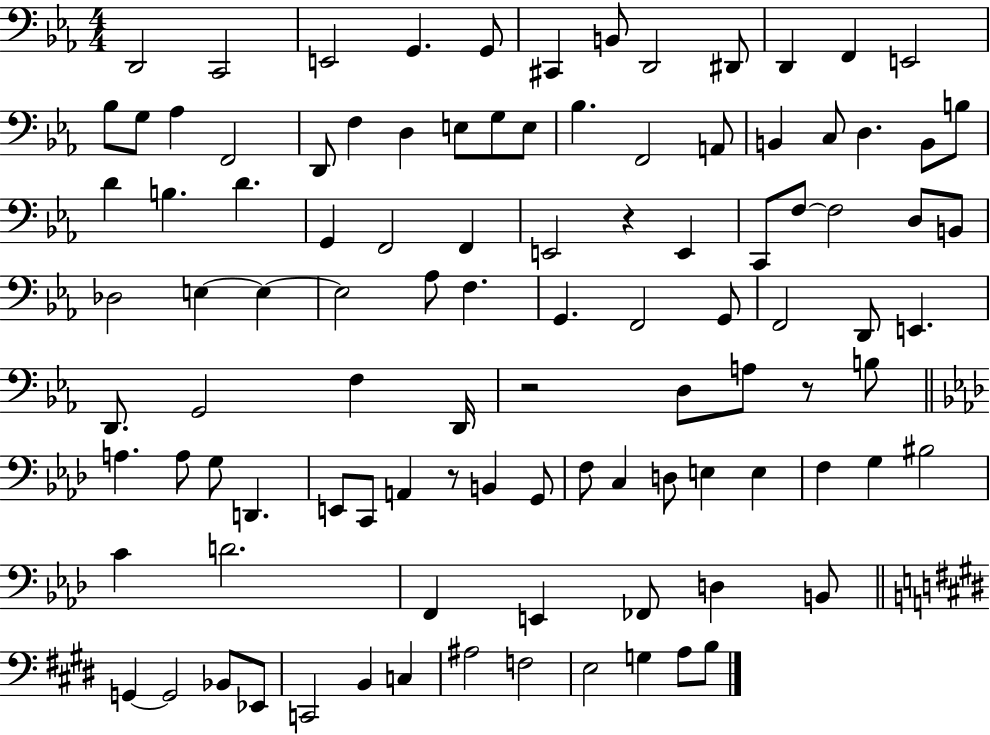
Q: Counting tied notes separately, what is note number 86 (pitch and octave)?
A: B2